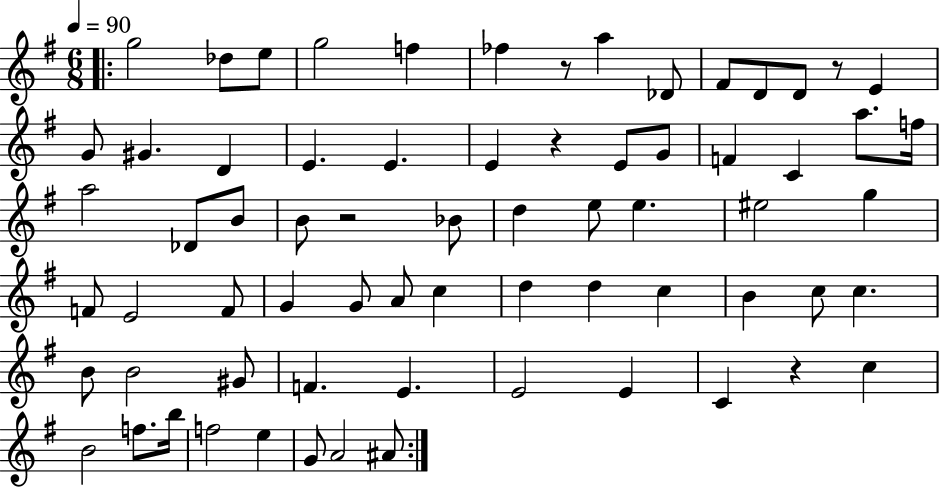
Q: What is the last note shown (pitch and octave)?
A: A#4